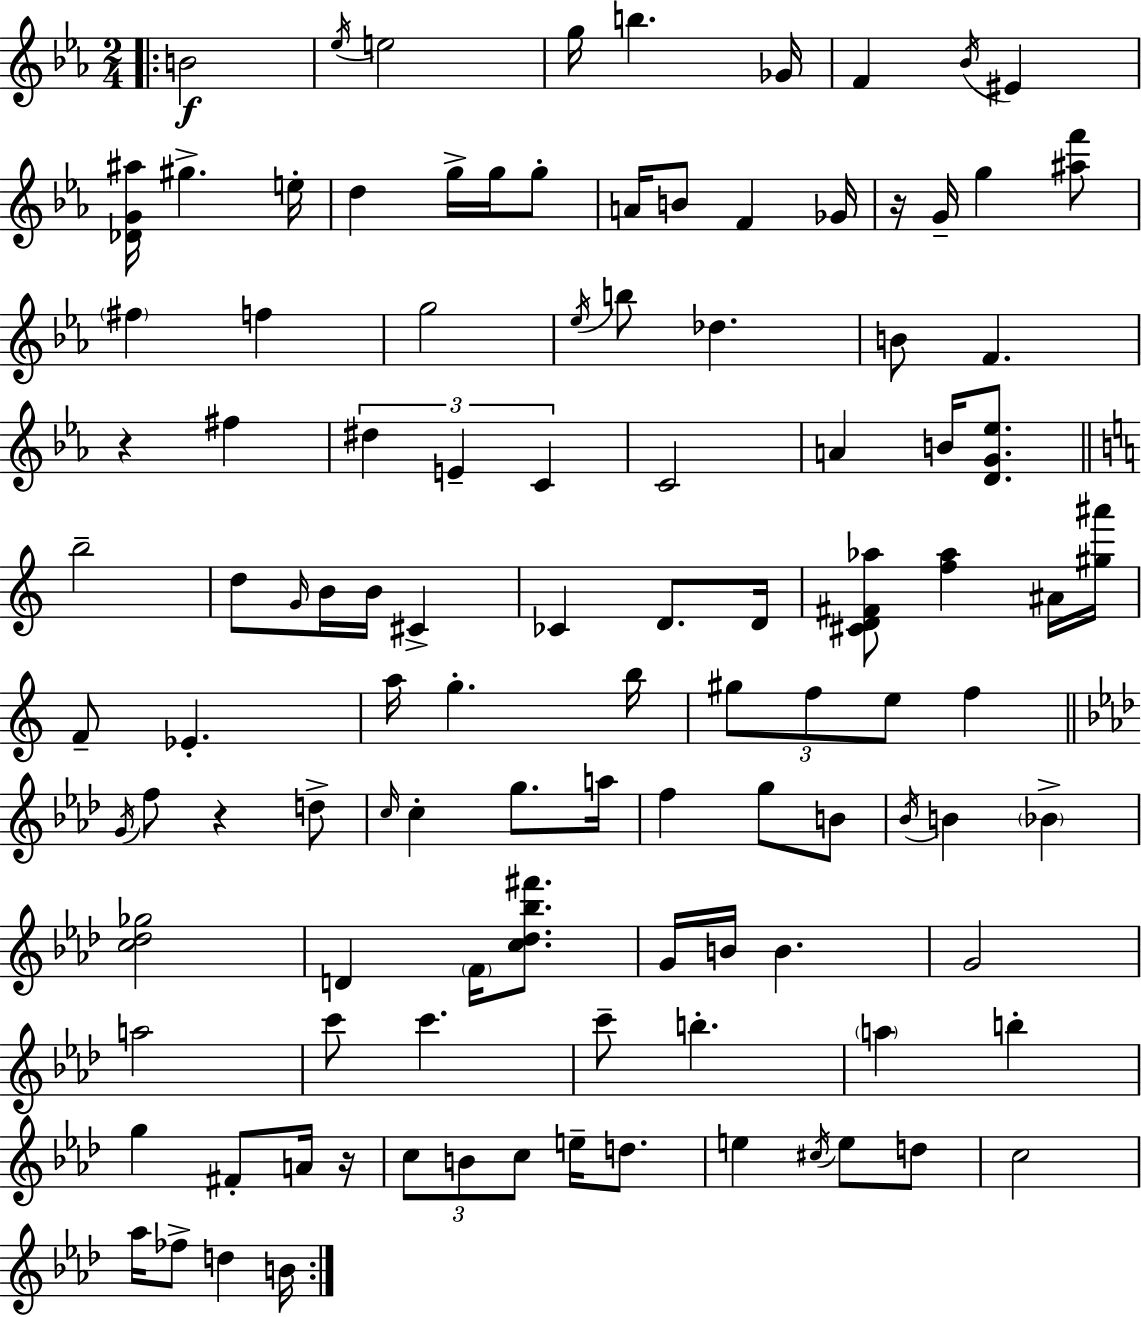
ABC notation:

X:1
T:
M:2/4
L:1/8
K:Cm
|: !f!=B4 | {/e/2} =e4 | g/2 =b3 _G/2 | F2 {/B/2} ^E2 |
[_DG^a]/2 !accent!^g3 .=e/2 | d2 !accent!g/2 g/2 .g | =A/2 =B F2 _G/2 | z/2 !tenuto!G/2 g2 [^af'] |
^f2 =f2 | g4 | {/e/2} =b _d3 | =B F3 |
z2 ^f2 | (3^d2 !tenuto!=E2 C2 | C4 | =A2 =B/2 [DGe]3/2 ||
K:C
!tenuto!b4 | d {G/2} B/2 B/2 !accent!^C2 | _C2 D3/2 D/2 | [^CD^F_a] [=f_a]2 ^A/2 [^g^a']/2 |
!tenuto!F ._E3 | a/2 .g3 b/2 | (3^g f e f2 ||
K:Fm
{/G/2} f z2 !accent!=d | {c/2} .c2 g3/2 =a/2 | f2 g =B | {/B/2} =B2 !accent!_B2 |
[cd_g]4 | =D2 F/2 [c_db^f']3/2 | G/2 =B/2 =B3 | G4 |
=a4 | c' c'3 | !tenuto!c' .=b3 | =a2 .=b2 |
g2 .^F =A/2 z/2 | (3c =B c !tenuto!=e/2 =d3/2 | =e2 {/^c/2} =e =d | c4 |
a/2 !accent!_f =d2 =B/2 :|